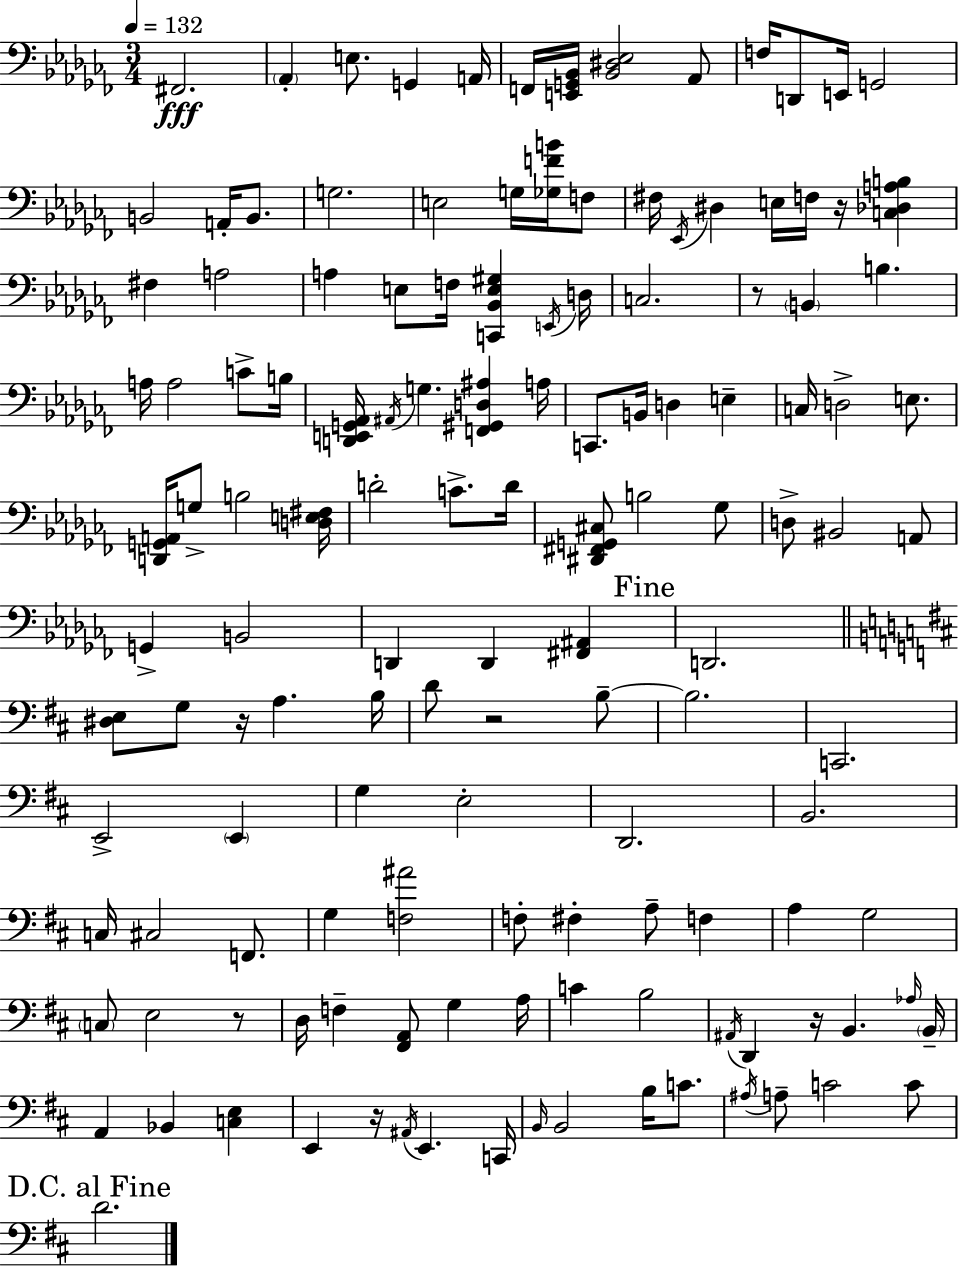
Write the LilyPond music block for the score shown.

{
  \clef bass
  \numericTimeSignature
  \time 3/4
  \key aes \minor
  \tempo 4 = 132
  fis,2.\fff | \parenthesize aes,4-. e8. g,4 a,16 | f,16 <e, g, bes,>16 <bes, dis ees>2 aes,8 | f16 d,8 e,16 g,2 | \break b,2 a,16-. b,8. | g2. | e2 g16 <ges f' b'>16 f8 | fis16 \acciaccatura { ees,16 } dis4 e16 f16 r16 <c des a b>4 | \break fis4 a2 | a4 e8 f16 <c, bes, e gis>4 \acciaccatura { e,16 } d16 | c2. | r8 \parenthesize b,4 b4. | \break a16 a2 c'8-> b16 | <d, e, g, aes,>16 \acciaccatura { ais,16 } g4. <f, gis, d ais>4 a16 | c,8. b,16 d4 e4-- | c16 d2-> e8. | \break <d, g, a,>16 g8-> b2 <d e fis>16 | d'2-. c'8.-> d'16 | <dis, fis, g, cis>8 b2 ges8 | d8-> bis,2 a,8 | \break g,4-> b,2 | d,4 d,4 <fis, ais,>4 | \once \override Score.RehearsalMark.break-visibility = #begin-of-line-invisible \once \override Score.RehearsalMark.self-alignment-X = #RIGHT \mark "Fine" d,2. | \bar "||" \break \key b \minor <dis e>8 g8 r16 a4. b16 | d'8 r2 b8--~ | b2. | c,2. | \break e,2-> \parenthesize e,4 | g4 e2-. | d,2. | b,2. | \break c16 cis2 f,8. | g4 <f ais'>2 | f8-. fis4-. a8-- f4 | a4 g2 | \break \parenthesize c8 e2 r8 | d16 f4-- <fis, a,>8 g4 a16 | c'4 b2 | \acciaccatura { ais,16 } d,4 r16 b,4. \grace { aes16 } \parenthesize b,16-- | \break a,4 bes,4 <c e>4 | e,4 r16 \acciaccatura { ais,16 } e,4. c,16 | \grace { b,16 } b,2 b16 c'8. | \acciaccatura { ais16 } a8-- c'2 c'8 | \break d'2. | \once \override Score.RehearsalMark.break-visibility = #begin-of-line-invisible \once \override Score.RehearsalMark.self-alignment-X = #RIGHT \mark "D.C. al Fine" \bar "|."
}